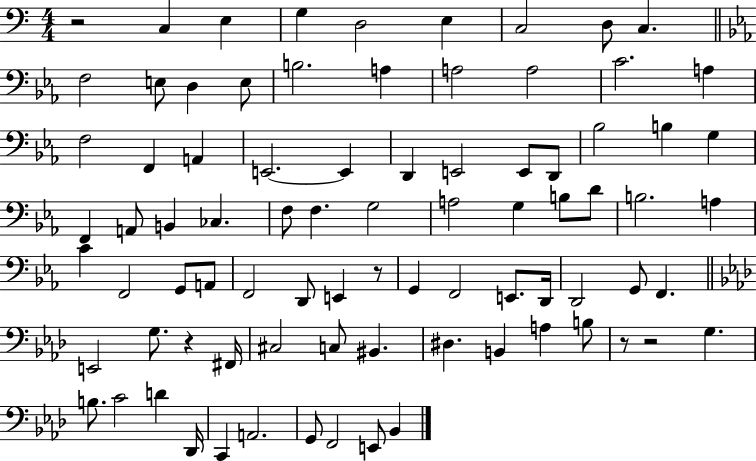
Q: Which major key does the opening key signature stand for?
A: C major